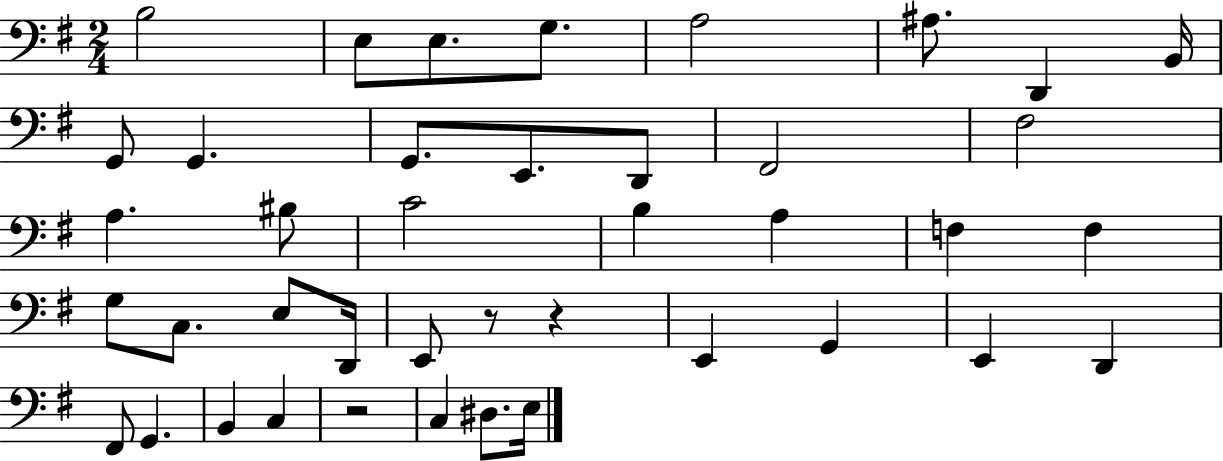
{
  \clef bass
  \numericTimeSignature
  \time 2/4
  \key g \major
  b2 | e8 e8. g8. | a2 | ais8. d,4 b,16 | \break g,8 g,4. | g,8. e,8. d,8 | fis,2 | fis2 | \break a4. bis8 | c'2 | b4 a4 | f4 f4 | \break g8 c8. e8 d,16 | e,8 r8 r4 | e,4 g,4 | e,4 d,4 | \break fis,8 g,4. | b,4 c4 | r2 | c4 dis8. e16 | \break \bar "|."
}